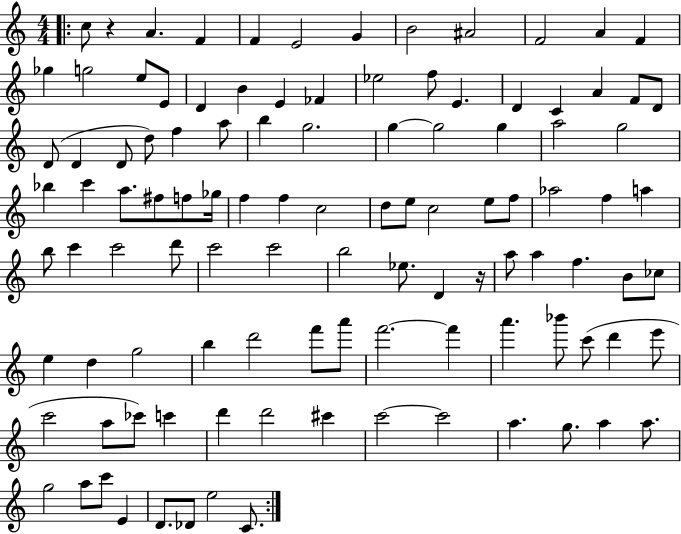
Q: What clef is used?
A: treble